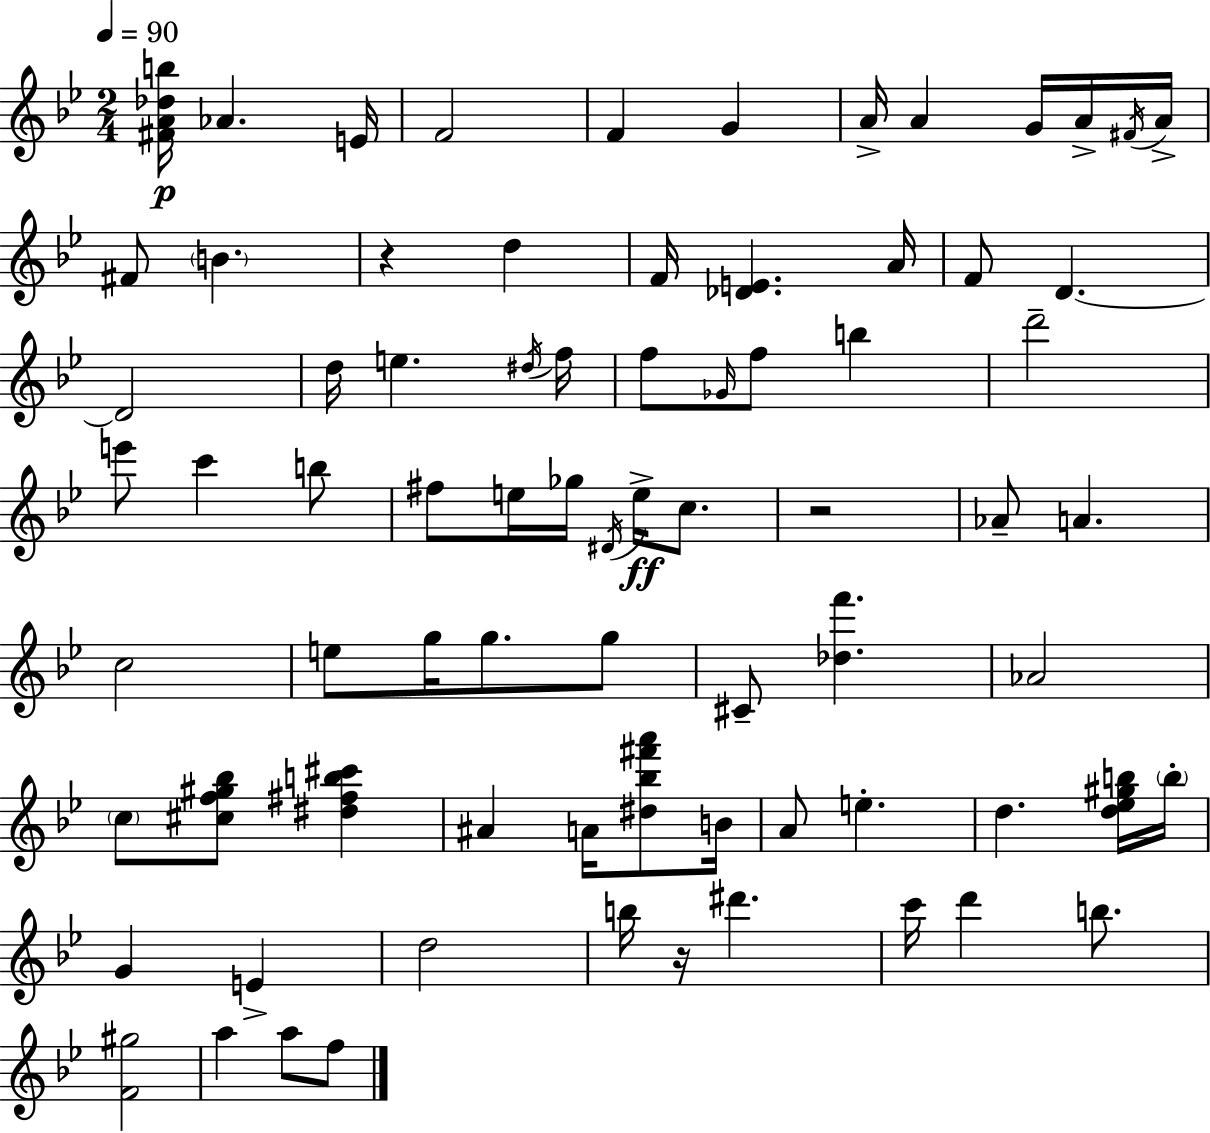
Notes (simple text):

[F#4,A4,Db5,B5]/s Ab4/q. E4/s F4/h F4/q G4/q A4/s A4/q G4/s A4/s {F#4/s} A4/s F#4/e B4/q. R/q D5/q F4/s [Db4,E4]/q. A4/s F4/e D4/q. D4/h D5/s E5/q. {D#5/s} F5/s F5/e {Gb4/s} F5/e B5/q D6/h E6/e C6/q B5/e F#5/e E5/s Gb5/s {D#4/s} E5/s C5/e. R/h Ab4/e A4/q. C5/h E5/e G5/s G5/e. G5/e C#4/e [Db5,F6]/q. Ab4/h C5/e [C#5,F5,G#5,Bb5]/e [D#5,F#5,B5,C#6]/q A#4/q A4/s [D#5,Bb5,F#6,A6]/e B4/s A4/e E5/q. D5/q. [D5,Eb5,G#5,B5]/s B5/s G4/q E4/q D5/h B5/s R/s D#6/q. C6/s D6/q B5/e. [F4,G#5]/h A5/q A5/e F5/e